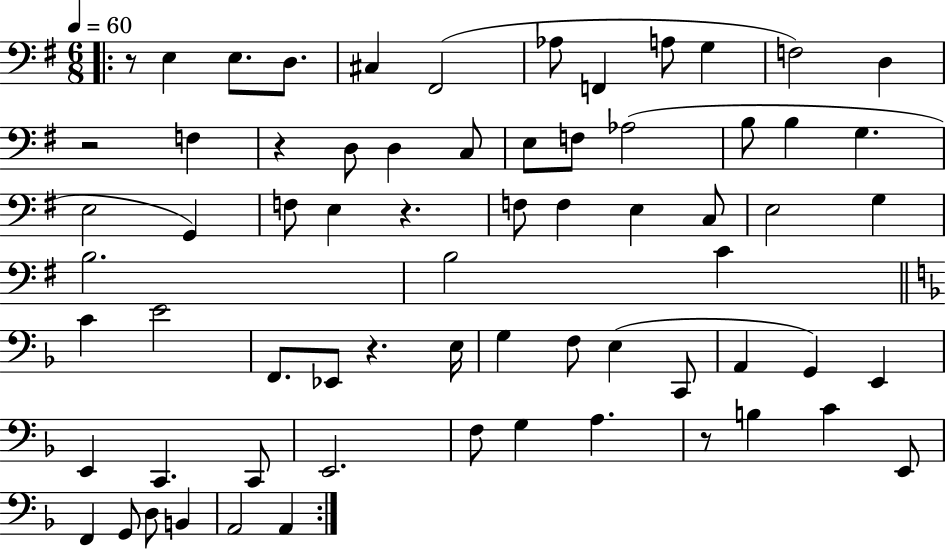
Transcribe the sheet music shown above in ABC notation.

X:1
T:
M:6/8
L:1/8
Q:1/4=60
K:G clef=bass
|: z E,2 E,3/2 D,3/2 | ^C,2 (F,,4 | _A, =F,,2 =A, G,2 | =F,4) D,2 |
z4 =F,2 | z2 D, D,2 C, | E, =F, (_A,4 | B, B,2 G,3 |
E,4 G,,2) | =F, E,2 z3 | =F, =F,2 E,2 C, | E,4 G,2 |
B,6 | B,4 C2 ||
K:F clef=bass
C2 E4 | F,,3/2 _E,, z3 =E,/2 | G,2 F, (E,2 C,, | A,,2 G,,2) E,,2 |
E,,2 C,,3 C,, | E,,6 | F, G,2 A,3 | z =B,2 C2 E,, |
F,,2 G,, D, =B,,2 | A,,4 A,,2 :|